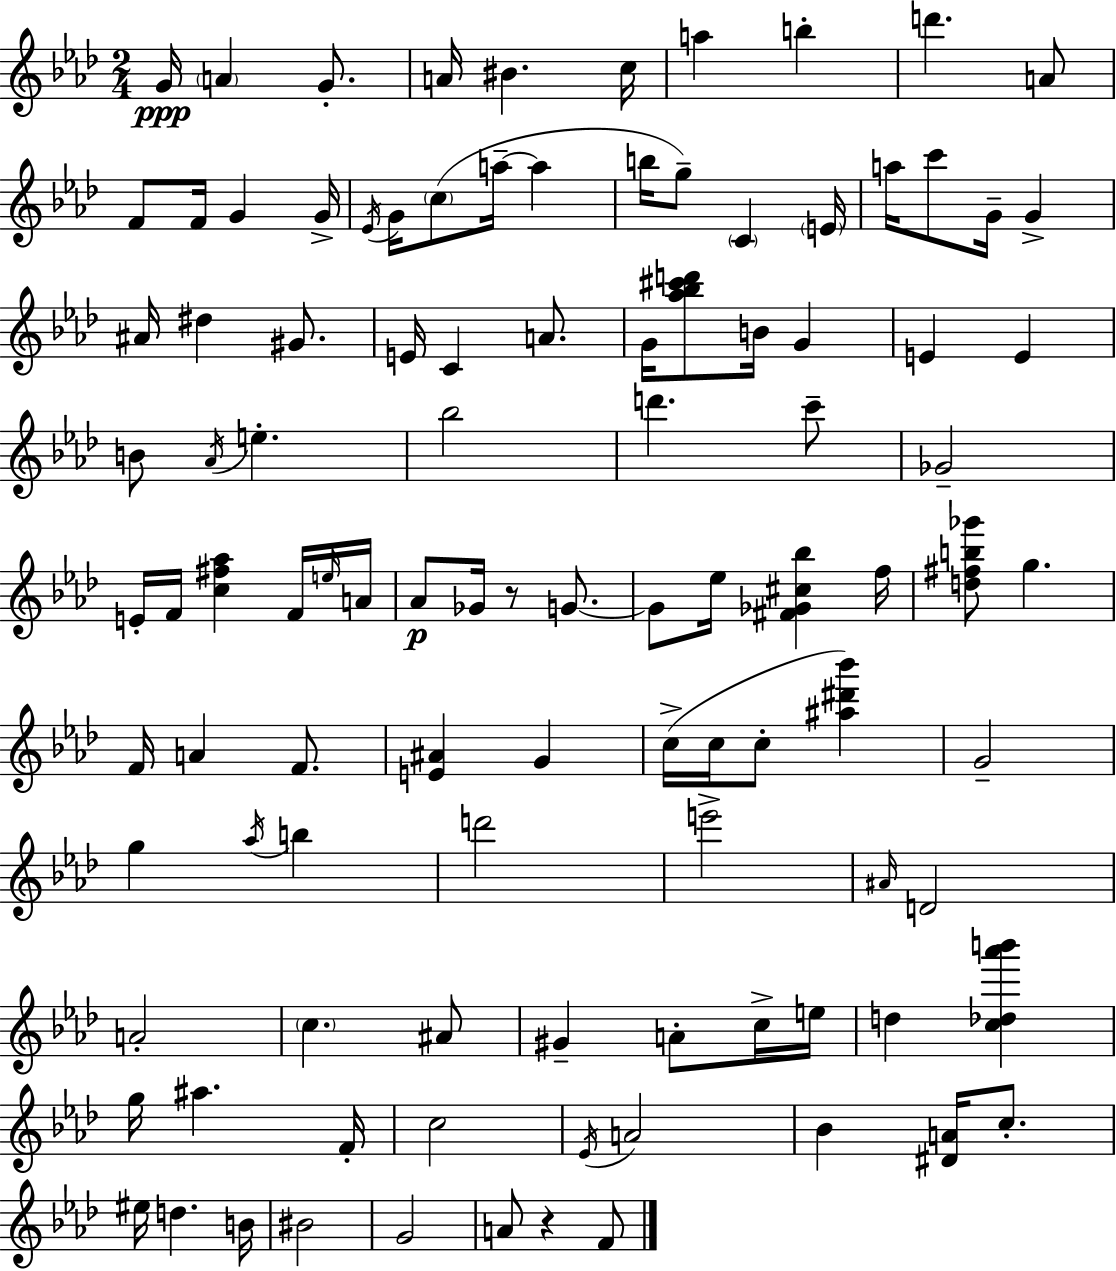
X:1
T:
M:2/4
L:1/8
K:Ab
!ppp!G/2 =A2 .G3/2 | =A/2 ^B3 c/2 | =a2 .=b2 | =d'3 =A |
F F/2 G2 !accent!G/2 | {/E/2} G/2 (c !tenuto!=a/2- =a2 | =b/2 !tenuto!g) C2 =E/2 | =a/2 c' !tenuto!G/2 !accent!G2 |
^A/2 ^d2 ^G3/2 | =E/2 C2 =A3/2 | G/2 [ab^c'=d'] =B/2 G2 | =E2 =E2 |
=B {/A/2} .=e3 | b4 | =d'3 !tenuto!c' | !tenuto!_G4 |
.=E/2 F/2 [c^fa]2 =F/2 {=e/2} =A/2 | !p!A _G/2 z =G3/2- | G e/2 [^F_G^cb]2 =f/2 | [=d^f=b_g'] =g3 |
F/2 =A2 F3/2 | [=E^A]2 G2 | (!accent!c/2 c/2 .c [^a^d'b']2) | !tenuto!G4 |
g2 {/a/2} =b2 | =d'4 | !accent!=e'4 | {^A/2} =D4 |
.=A4 | c3 ^A | !tenuto!^G2 .=A !accent!c/2 =e/2 | =d2 [c_da'=b']2 |
g/2 ^a3 .F/2 | c4 | {/E/2} =A4 | B2 [^D=A]/2 .c3/2 |
^e/2 =d3 =B/2 | ^B4 | G4 | =A z2 F |]